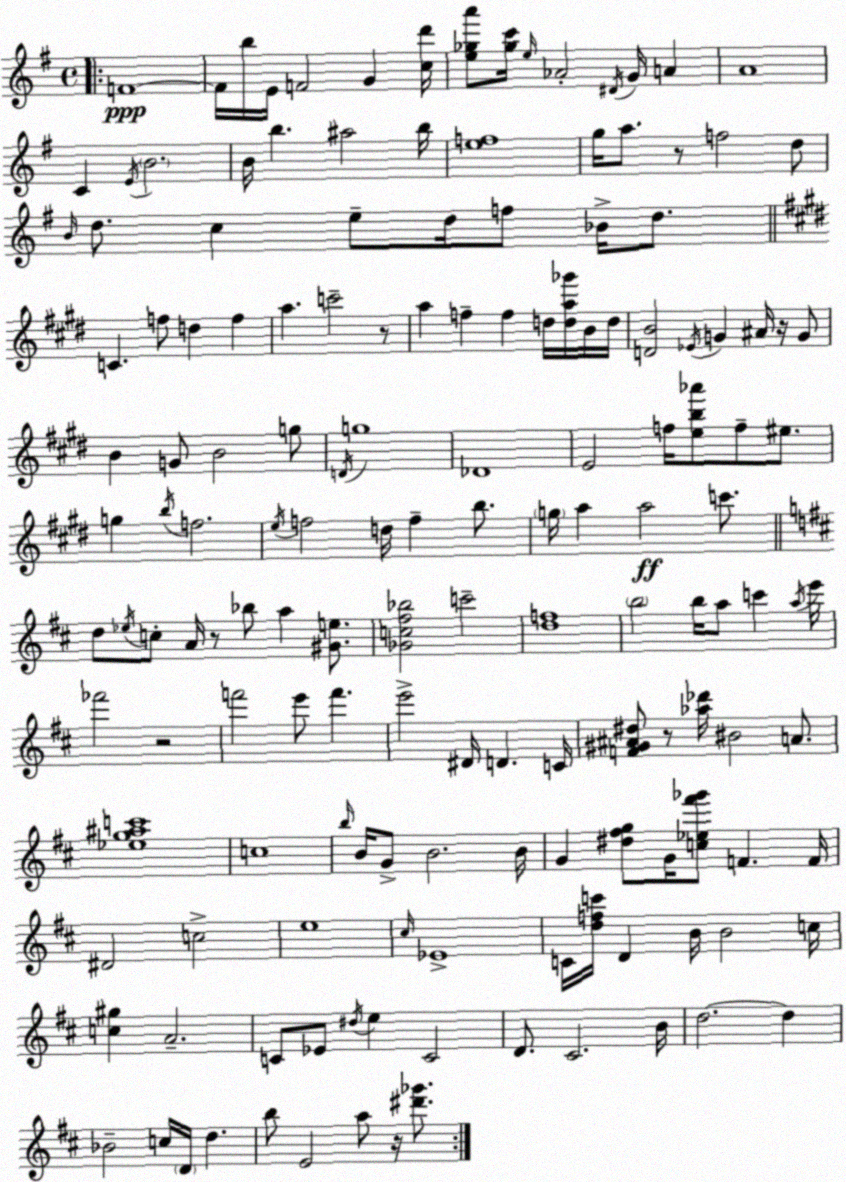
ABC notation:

X:1
T:
M:C
L:1/8
K:Em
|: !ppp!=F8- | =F/2 b/2 E/2 =F4 G2 [cd']/2 | [e_ga'] [_gc']/2 {e/2} ._A4 {/^D/2} =G/2 =A2 | A8 |
C2 {/E/2} B6 | B/2 b3 ^a4 b/2 | [e=f]8 | g/2 a3/2 z =f4 d |
{B/2} d3/2 c2 !tenuto!e d/2 =f !accent!_B/2 d3/2 ||
K:E
=C3 =f =d2 =f2 | a3 !tenuto!=c'4 z | a2 !tenuto!=f2 =f2 =d/2 [=da_g']/2 B/2 =d/2 | [=DB]4 {/_E/2} =G2 ^A/2 z/2 =G |
B2 =G B4 =g | {/=D/2} =g8 | _D8 | E4 =f/2 [eb_a'] !tenuto!=f ^e3/2 |
=g2 {/b/2} =f6 | {/e/2} =f4 =d/2 !tenuto!=f2 b3/2 | =g/2 a2 !ff!a4 =c'3/2 ||
K:Bm
d {/_e/2} .=c A/2 z _b a2 [^G=e]3/2 | [_G=cf_b]4 !tenuto!=c'4 | [d=f]8 | b4 b/2 a =c'2 {/a/2} e'/2 |
_f'4 z4 | =f'4 e' =f'3 | !accent!e'4 ^D/2 =D3 =C/2 | [=F^G^A^d] z [_a_d']/2 ^B4 =A3/2 |
[_eg^a=c']8 | =c8 | {b/2} B/2 !accent!G B6 B/2 | G2 [^dfg] G/2 [=c_ef'_g'] =F3 =F/2 |
^D4 !accent!=c4 | e8 | {c/2} !accent!_E8 | =C/2 [d=f=c']/2 D2 B/2 B4 =c/2 |
[=c^g]2 !tenuto!A6 | =C _E {/^d/2} =e2 =C4 | D3/2 C6 B/2 | d6- d2 |
!tenuto!_B4 =c/2 D/2 d3 | b E4 a z/2 [^d'_g']3/2 :|